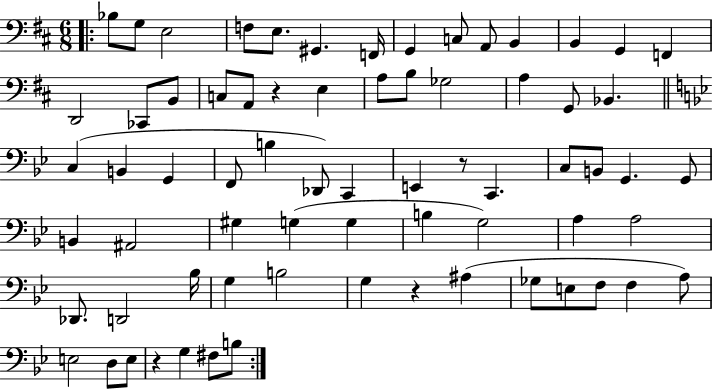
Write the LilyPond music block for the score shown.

{
  \clef bass
  \numericTimeSignature
  \time 6/8
  \key d \major
  \repeat volta 2 { \bar ".|:" bes8 g8 e2 | f8 e8. gis,4. f,16 | g,4 c8 a,8 b,4 | b,4 g,4 f,4 | \break d,2 ces,8 b,8 | c8 a,8 r4 e4 | a8 b8 ges2 | a4 g,8 bes,4. | \break \bar "||" \break \key bes \major c4( b,4 g,4 | f,8 b4 des,8) c,4 | e,4 r8 c,4. | c8 b,8 g,4. g,8 | \break b,4 ais,2 | gis4 g4( g4 | b4 g2) | a4 a2 | \break des,8. d,2 bes16 | g4 b2 | g4 r4 ais4( | ges8 e8 f8 f4 a8) | \break e2 d8 e8 | r4 g4 fis8 b8 | }
}